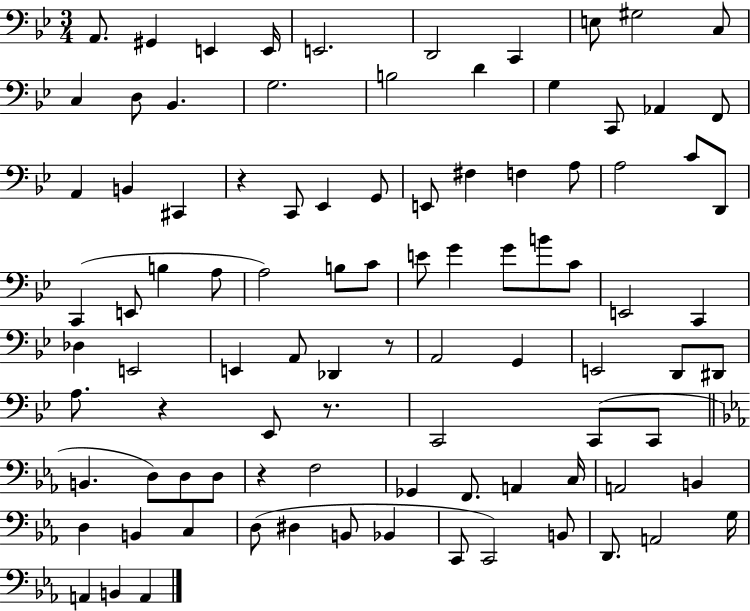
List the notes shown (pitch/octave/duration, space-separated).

A2/e. G#2/q E2/q E2/s E2/h. D2/h C2/q E3/e G#3/h C3/e C3/q D3/e Bb2/q. G3/h. B3/h D4/q G3/q C2/e Ab2/q F2/e A2/q B2/q C#2/q R/q C2/e Eb2/q G2/e E2/e F#3/q F3/q A3/e A3/h C4/e D2/e C2/q E2/e B3/q A3/e A3/h B3/e C4/e E4/e G4/q G4/e B4/e C4/e E2/h C2/q Db3/q E2/h E2/q A2/e Db2/q R/e A2/h G2/q E2/h D2/e D#2/e A3/e. R/q Eb2/e R/e. C2/h C2/e C2/e B2/q. D3/e D3/e D3/e R/q F3/h Gb2/q F2/e. A2/q C3/s A2/h B2/q D3/q B2/q C3/q D3/e D#3/q B2/e Bb2/q C2/e C2/h B2/e D2/e. A2/h G3/s A2/q B2/q A2/q